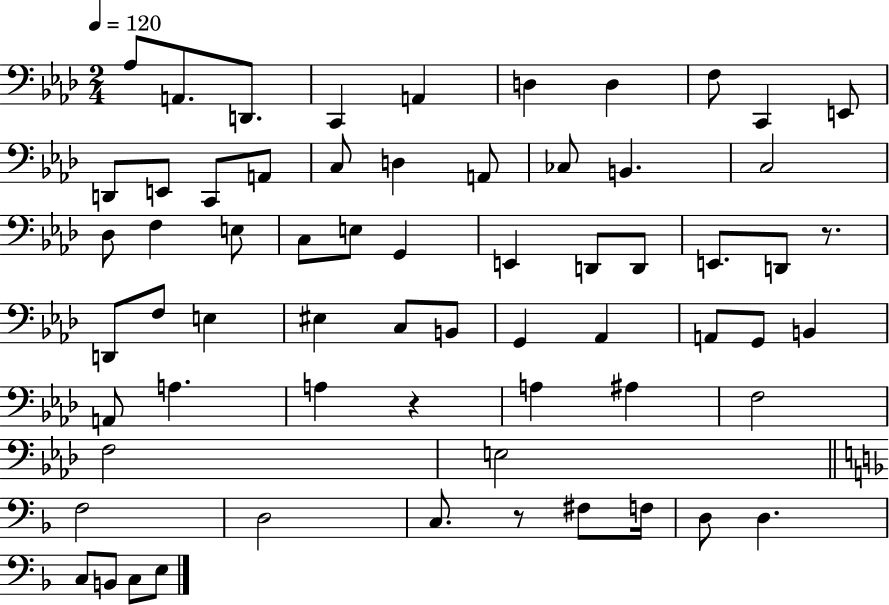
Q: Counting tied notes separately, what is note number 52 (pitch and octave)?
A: D3